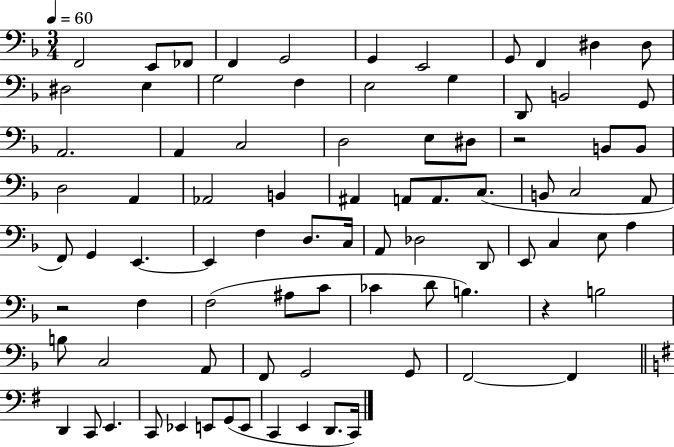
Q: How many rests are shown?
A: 3